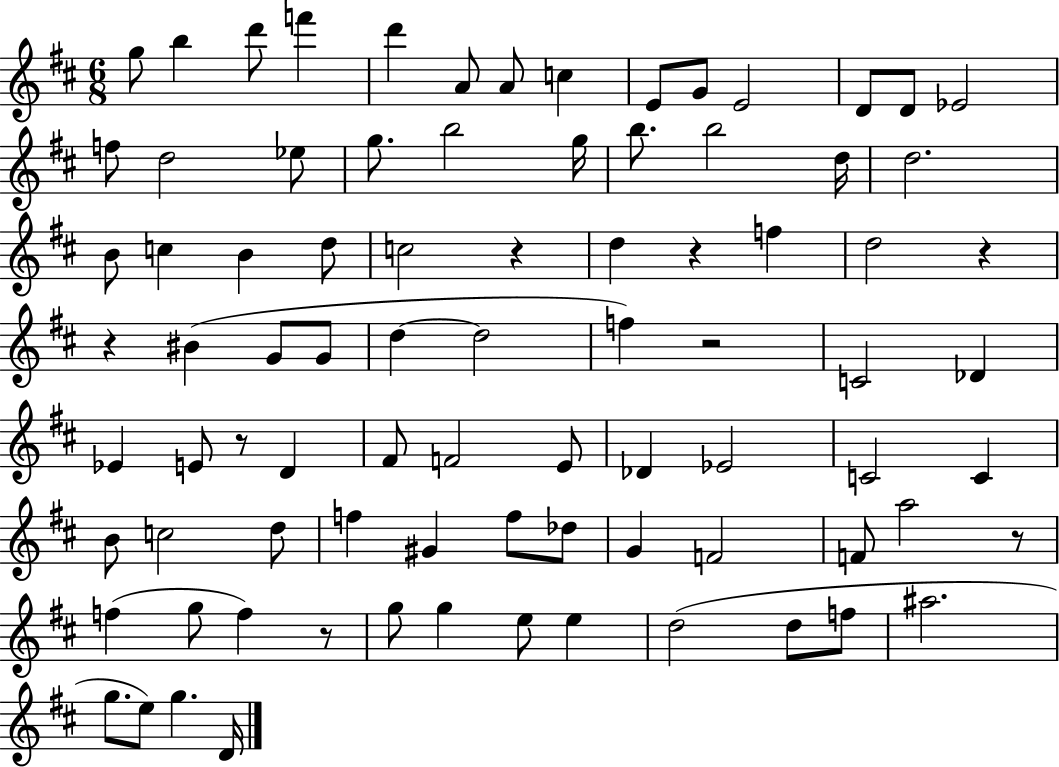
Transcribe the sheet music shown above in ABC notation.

X:1
T:
M:6/8
L:1/8
K:D
g b2 d' =f'2 | d'2 A A =c2 | E G E4 | D D _E4 |
=f d4 _e | g3/2 b4 g/2 | b3/2 b4 d/2 | d6 |
B =c2 B2 d | =c4 z2 | d2 z2 =f2 | d4 z2 |
z2 (^B2 G G | d2- d4 | =f2) z4 | =C4 _D2 |
_E2 =E z D2 | F =F4 E | _D2 _E4 | =C4 =C2 |
B =c4 d | =f2 ^G2 =f _d | G2 =F4 | =F a4 z |
(=f2 g =f2) z | g g2 e e2 | (d4 d =f | ^a6 |
g3/2 e) g3 D/2 |]